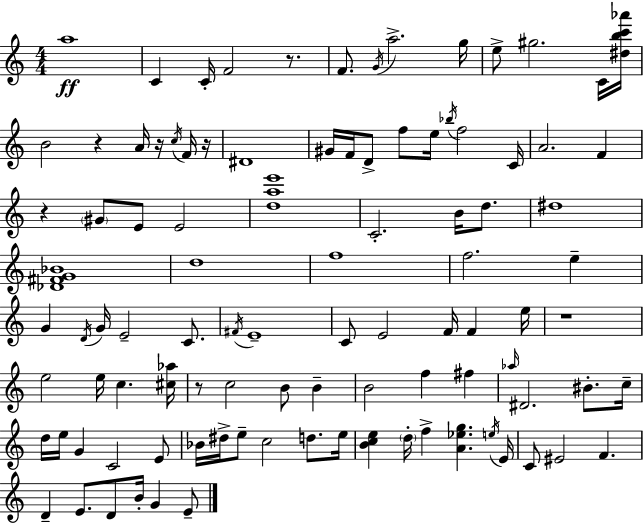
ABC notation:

X:1
T:
M:4/4
L:1/8
K:Am
!ff!a8 | C2 .C/2 F4 z3/2 | F3/2 {/G/2} !accent!a6 g/2 | !accent!e ^g6 C/2 [^dbc'_a']/2 |
B4 z2 A/2 z/2 {/c/2} F/2 z/2 | ^D8 | ^G/2 F/2 !accent!D f e/2 {/_b/2} f4 C/2 | A6 F2 |
z2 ^G E E4 | [dae']8 | .C6 B/2 d3/2 | ^d8 |
[_D^FG_B]8 | d8 | f8 | f6 !tenuto!e2 |
G2 {/D/2} G/2 !tenuto!E4 C3/2 | {/^F/2} !tenuto!E8 | C E4 F/2 F2 e/2 | z8 |
e4 e/2 c3 [^c_a]/2 | z c4 B !tenuto!B2 | B4 f2 ^f2 | {_a/2} ^D6 .^B3/2 !tenuto!c/2 |
d/2 e/2 G2 C4 E | _B/2 !accent!^d/2 !tenuto!e c4 =d3/2 e/2 | [Bce]2 .d/2 !accent!f2 [A_eg]3 {/=e/2} =E/2 | C ^E4 F3 |
!tenuto!D2 E3/2 D .B/2 G2 !tenuto!E |]